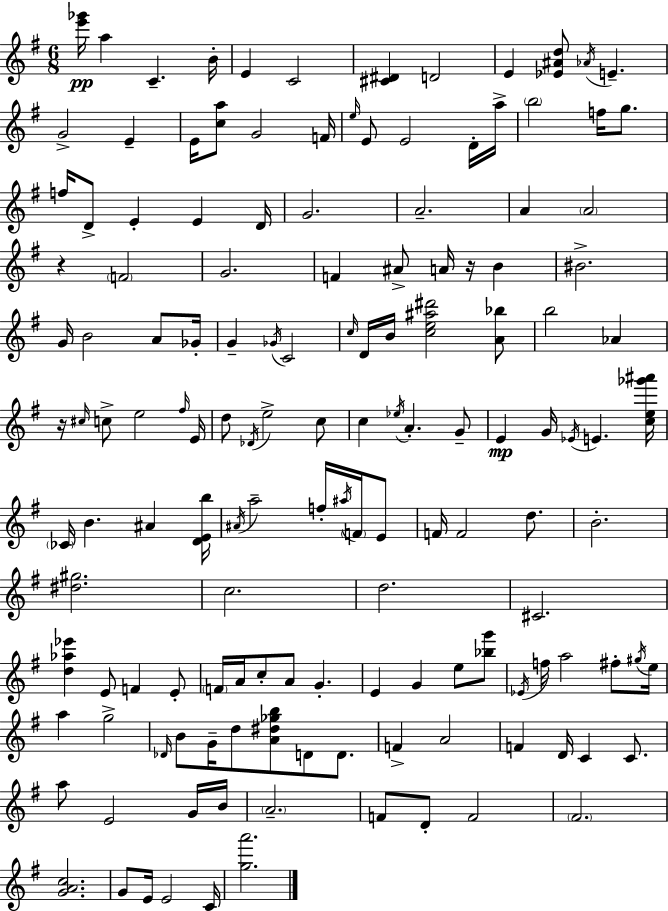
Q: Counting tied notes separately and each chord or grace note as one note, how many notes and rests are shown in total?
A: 144